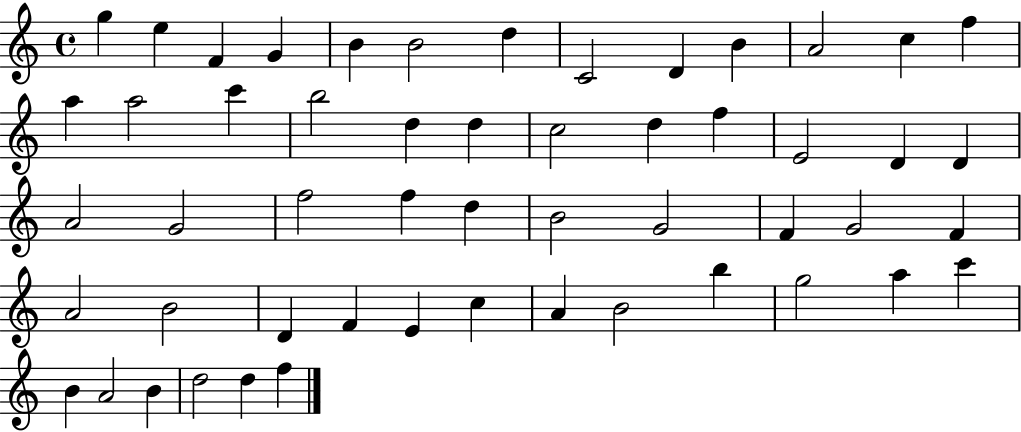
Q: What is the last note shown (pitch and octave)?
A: F5